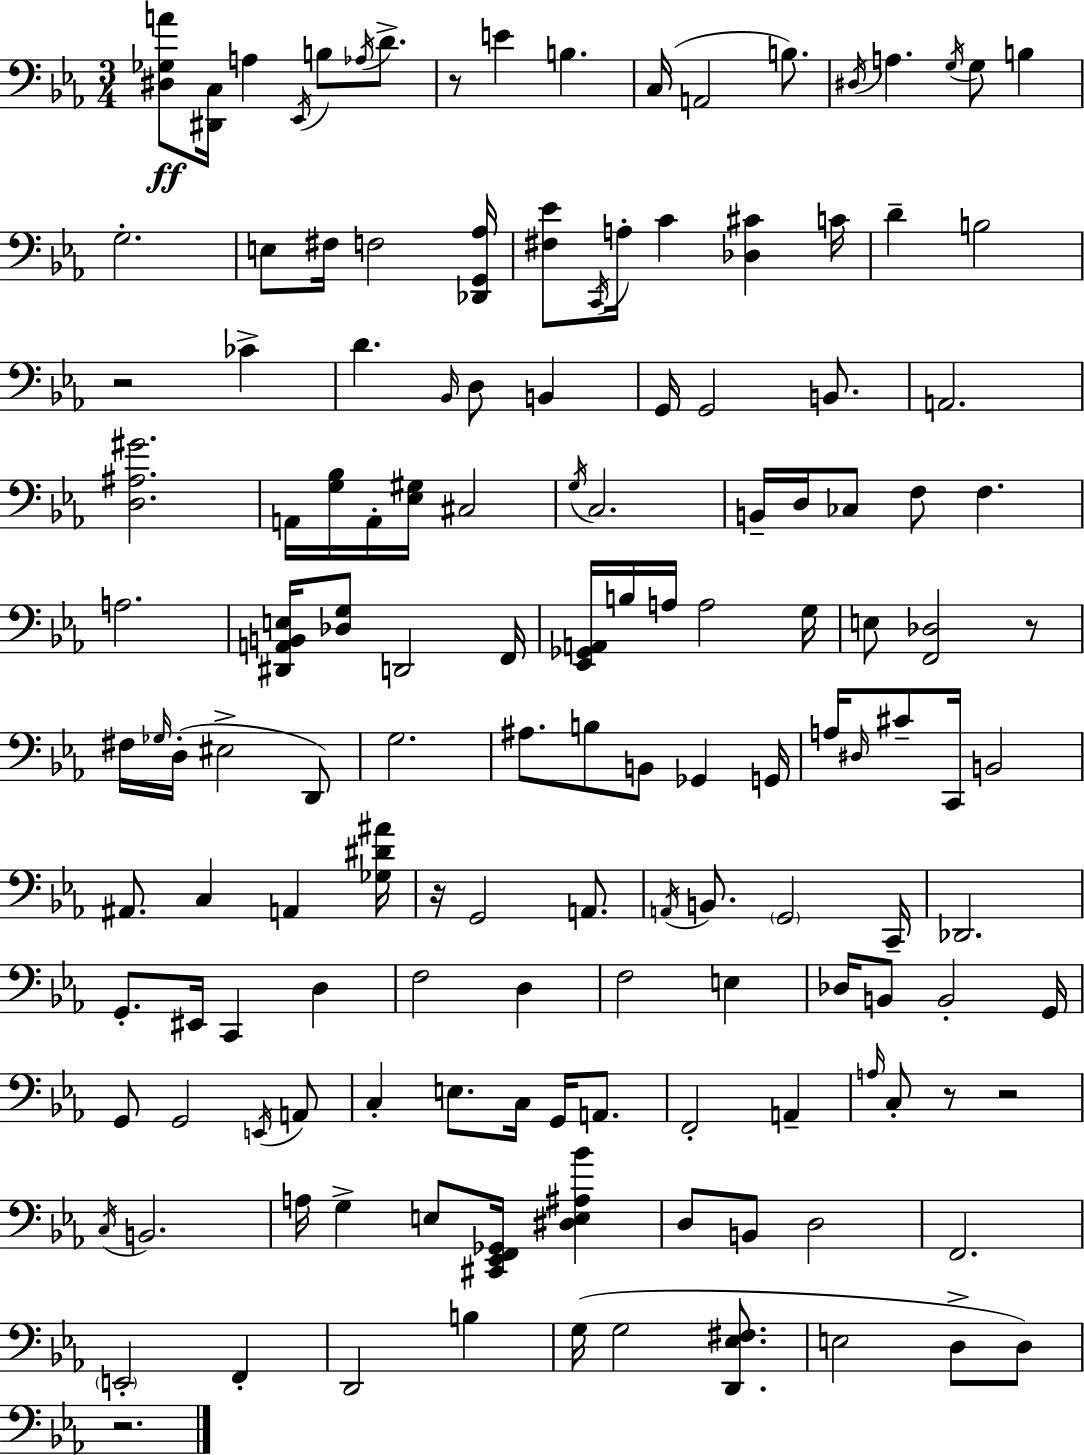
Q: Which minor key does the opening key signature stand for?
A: C minor